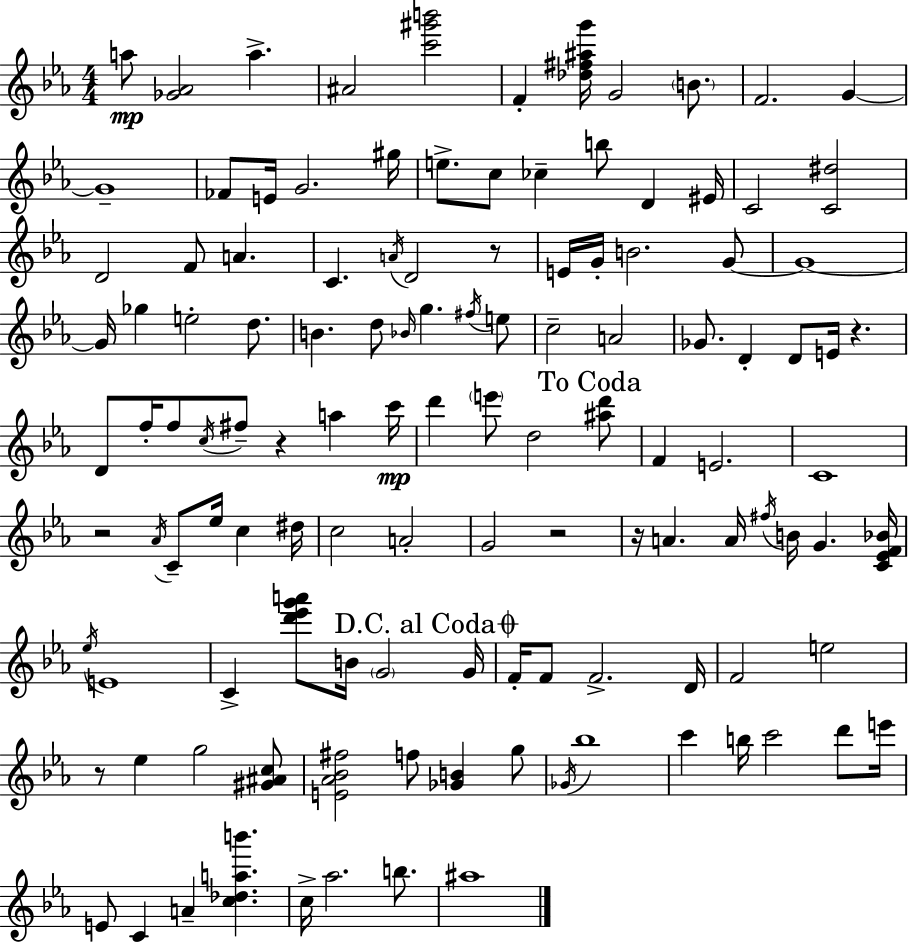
X:1
T:
M:4/4
L:1/8
K:Cm
!mp!=a [_G_A]4 !accent!=a3 | ^A4 [c'^g'=b']4 | .F2 [_d^f^ag']/2 G4 =B3/2 | F6 G2- |
!tenuto!G8 | _F =E/2 G6 ^g/2 | !accent!=e3/2 c !tenuto!_c2 =b D2 ^E/2 | C4 [C^d]4 |
D4 F =A3 | C3 {/=A/2} D4 z | =E/2 .G/2 =B6 G- | G8- |
G/2 _g2 .=e4 d3/2 | =B3 d {_B/2} g3 {/^f/2} =e | !tenuto!c4 =A4 | _G3/2 .D2 D =E/2 z3 |
D .f/2 f {/c/2} !tenuto!^f z2 =a2 !mp!c'/2 | d'2 =e' d4 [^ad'] "^To Coda"| F2 =E6 | C8 |
z4 {/A/2} !tenuto!C e/2 c2 ^d/2 | c4 .=A4 | G4 z4 | z/2 =A3 =A/2 {/^f/2} =B/2 G3 [CE=F_B]/2 |
{/e/2} =E8 | !accent!C2 [d'e'g'=a'] =B/2 G4 G/2 "^D.C. al Coda"| !coda!.F/2 F !accent!F6 D/2 | F4 =e4 |
z e2 g4 [^G^Ac] | [=EAB^f]4 =f [_G=B]2 =g | {/_G/2} b8 | c'2 =b/2 c'4 d' =e'/2 |
=E C2 !tenuto!=A2 [c_d=a=b']3 | !accent!c/2 a6 =b3/2 | ^a8 |]